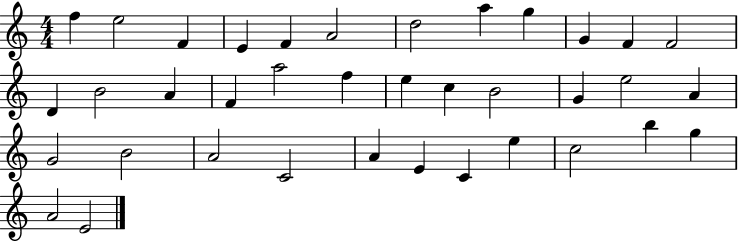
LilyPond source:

{
  \clef treble
  \numericTimeSignature
  \time 4/4
  \key c \major
  f''4 e''2 f'4 | e'4 f'4 a'2 | d''2 a''4 g''4 | g'4 f'4 f'2 | \break d'4 b'2 a'4 | f'4 a''2 f''4 | e''4 c''4 b'2 | g'4 e''2 a'4 | \break g'2 b'2 | a'2 c'2 | a'4 e'4 c'4 e''4 | c''2 b''4 g''4 | \break a'2 e'2 | \bar "|."
}